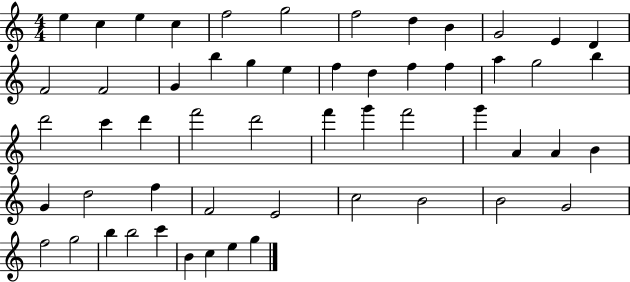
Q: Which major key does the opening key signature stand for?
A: C major